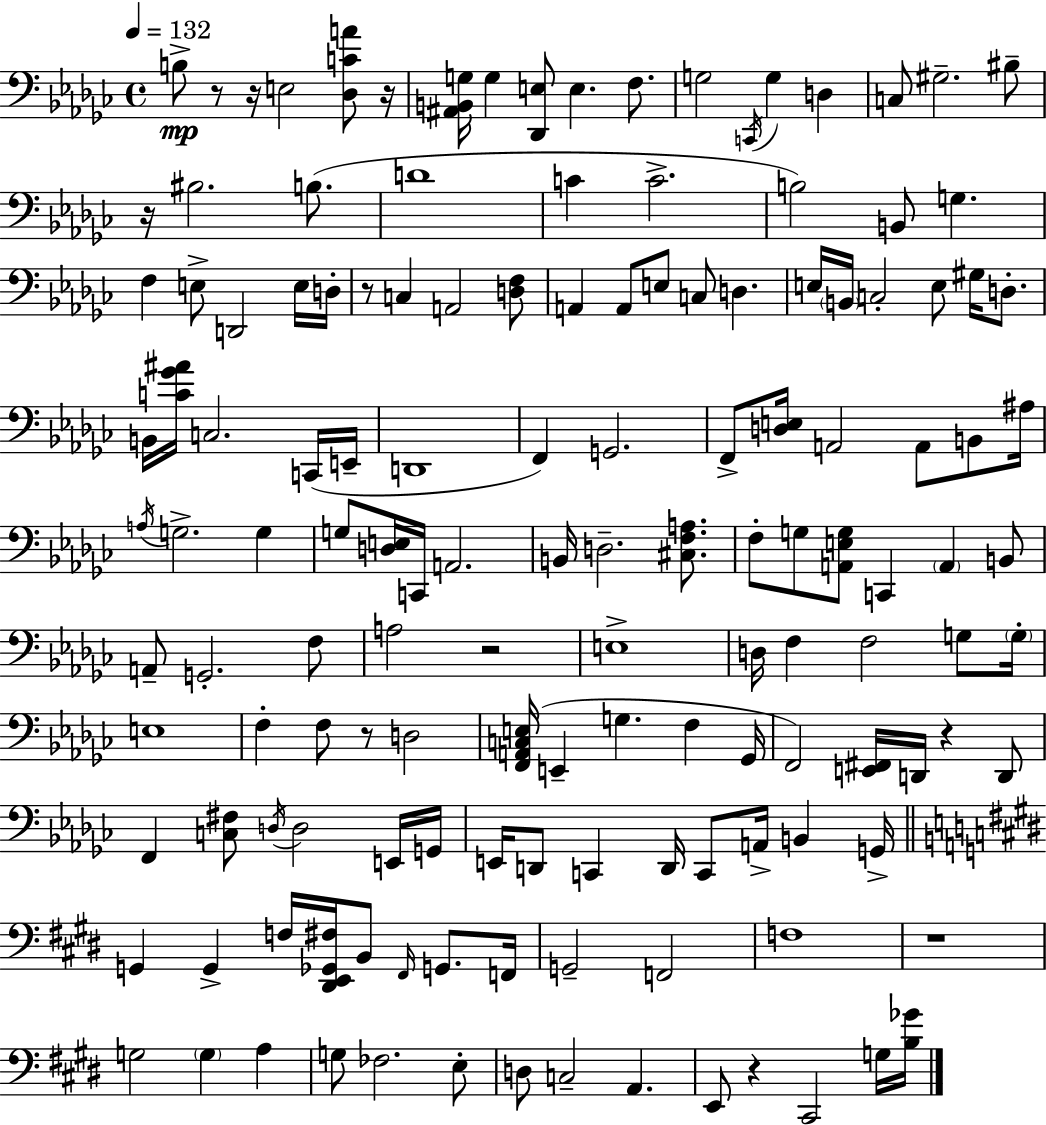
X:1
T:
M:C
L:1/8
Q:1/4=132
K:Ebm clef=bass
!mp!!accent!=B, z z/2 =E,4 [D,=C=A] z/2 | [^A,,=B,,=G,]/2 =G,2 [D,,=E,] =E,3 F,3/2 | =G,4 {/=C,,/2} =G,2 =D,2 | =C, !tenuto!^G,6 !tenuto!^B, |
z/2 ^B,6 (=B,3/2 | =D8 | =C2 !accent!=C6 | =B,4) =B,, =G,3 |
F,2 !accent!=E, =D,,4 =E,/2 .=D,/2 | z =C,2 =A,,4 [=D,F,] | =A,,2 =A,, =E, =C, =D,3 | =E,/2 =B,,/2 .=C,4 =E, ^G,/2 .=D,3/2 |
=B,,/2 [=CG^A]/2 =C,6 (=C,,/2 !tenuto!=E,,/2 | =D,,8 | F,,2) =G,,6 | !accent!F,, [=D,=E,]/2 =A,,4 =A,, =B,, ^A,/2 |
{/=A,/2} !accent!=G,6 =G,2 | =G, [=D,=E,]/2 =C,,/2 =A,,6 | =B,,/2 !tenuto!=D,6 [^C,F,=A,]3/2 | .F, =G, [=A,,=E,=G,] =C,,2 =A,,2 =B,, |
!tenuto!=A,, .=G,,6 F, | =A,4 z4 | !accent!=E,8 | =D,/2 F,2 F,4 =G, .=G,/2 |
=E,8 | .F,2 F, z =D,4 | ([F,,=A,,=C,=E,]/2 !tenuto!=E,,2 =G,3 F,2 _G,,/2 | F,,4) [=E,,^F,,]/2 =D,,/2 z2 =D,, |
F,,2 [=C,^F,] {/=D,/2} =D,4 =E,,/2 =G,,/2 | =E,,/2 =D,, =C,,2 =D,,/2 =C,, !accent!=A,,/2 =B,,2 !accent!=G,,/2 ||
K:E clef=bass
=G,,2 !accent!=G,,2 =F,/2 [D,,E,,_G,,^F,]/2 B,, {^F,,/2} =G,,3/2 =F,,/2 | !tenuto!=G,,4 =F,,4 | =F,8 | z8 |
=G,4 =G,2 A,2 | =G, _F,6 .E, | =D, !tenuto!=C,4 A,,3 | E,, z2 C,,4 =G,/2 [B,_G]/2 |]